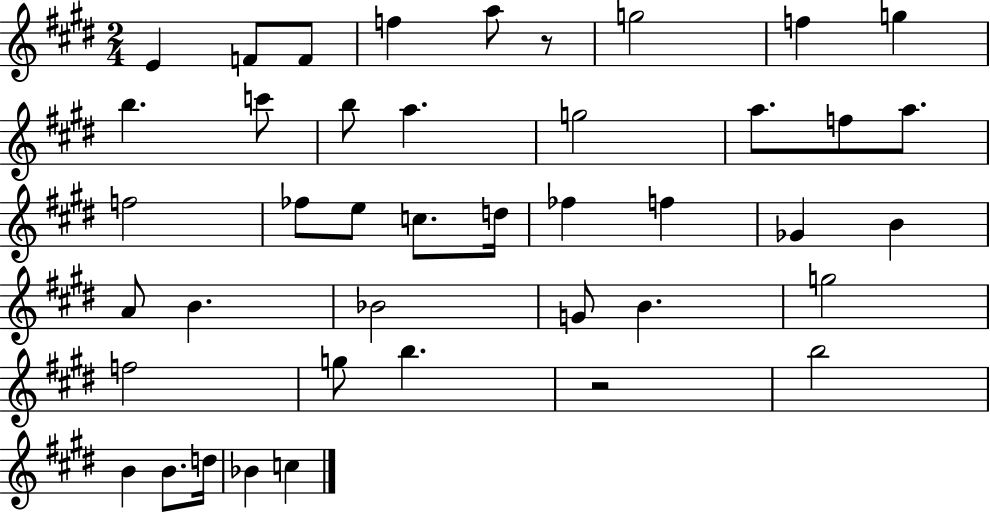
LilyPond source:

{
  \clef treble
  \numericTimeSignature
  \time 2/4
  \key e \major
  e'4 f'8 f'8 | f''4 a''8 r8 | g''2 | f''4 g''4 | \break b''4. c'''8 | b''8 a''4. | g''2 | a''8. f''8 a''8. | \break f''2 | fes''8 e''8 c''8. d''16 | fes''4 f''4 | ges'4 b'4 | \break a'8 b'4. | bes'2 | g'8 b'4. | g''2 | \break f''2 | g''8 b''4. | r2 | b''2 | \break b'4 b'8. d''16 | bes'4 c''4 | \bar "|."
}